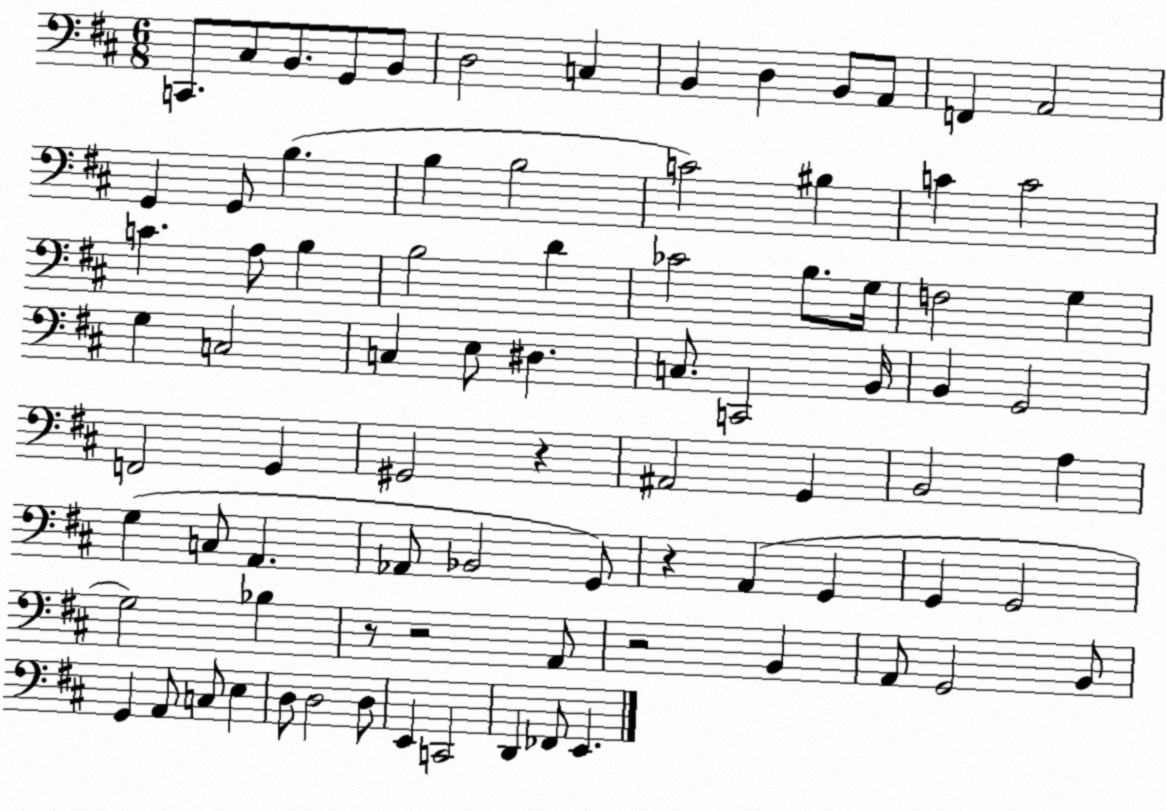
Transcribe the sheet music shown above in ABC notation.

X:1
T:
M:6/8
L:1/8
K:D clef=bass
=C,,3/2 ^C, B,,3/2 G,, B,, | D,4 =C,2 | B,,2 D,2 B,, A,, | =F,,2 A,,4 |
G,,2 G,, (B,3 | B,2 B,4 | =C4) ^B,2 | =C2 =C4 |
=C3 A, B,2 | B,4 D2 | _C4 B,3/2 G,/2 | =F,4 G,2 |
G,2 =C,4 | =C,2 E, ^D,3 | =C,3/2 =C,,4 B,,/2 | B,,2 G,,4 |
=F,,4 G,,2 | ^G,,4 z2 | ^A,,4 G,,2 | B,,4 A,2 |
(G,2 =C, A,,3 | _A,, _B,,4 G,,) | z2 (A,,2 G,,2 | G,,2 G,,4 |
G,4) _B,2 | z z4 A,, | z4 B,,2 | A,, G,,4 B,, |
G,,2 A,, =C, E,2 | D, D,4 D, | E,,2 =C,,4 | D,,2 _F,, E,,3 |]